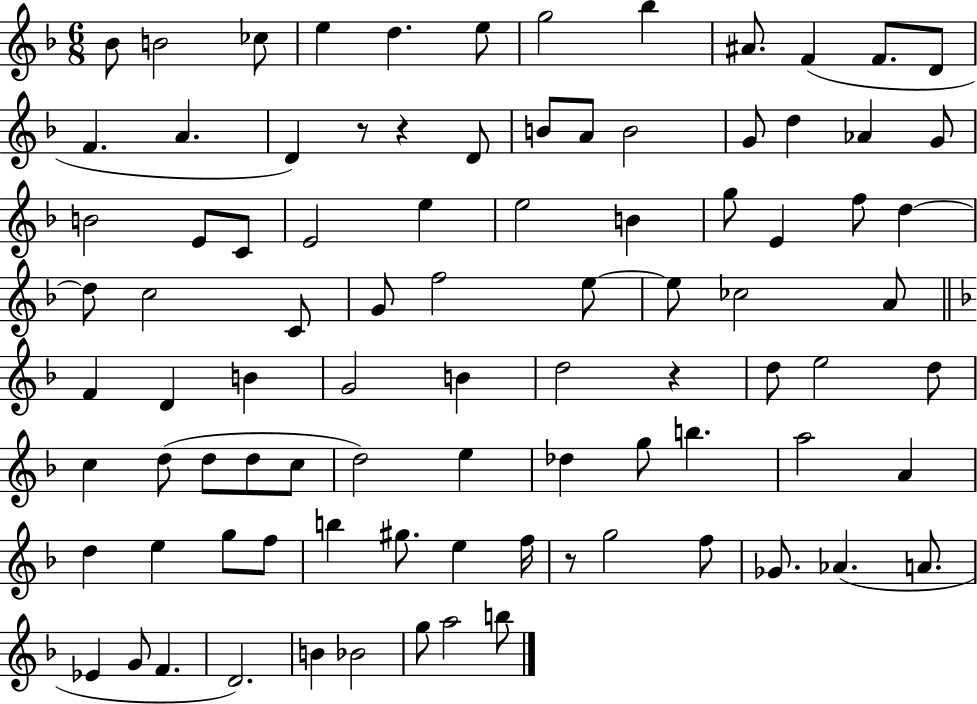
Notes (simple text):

Bb4/e B4/h Cb5/e E5/q D5/q. E5/e G5/h Bb5/q A#4/e. F4/q F4/e. D4/e F4/q. A4/q. D4/q R/e R/q D4/e B4/e A4/e B4/h G4/e D5/q Ab4/q G4/e B4/h E4/e C4/e E4/h E5/q E5/h B4/q G5/e E4/q F5/e D5/q D5/e C5/h C4/e G4/e F5/h E5/e E5/e Cb5/h A4/e F4/q D4/q B4/q G4/h B4/q D5/h R/q D5/e E5/h D5/e C5/q D5/e D5/e D5/e C5/e D5/h E5/q Db5/q G5/e B5/q. A5/h A4/q D5/q E5/q G5/e F5/e B5/q G#5/e. E5/q F5/s R/e G5/h F5/e Gb4/e. Ab4/q. A4/e. Eb4/q G4/e F4/q. D4/h. B4/q Bb4/h G5/e A5/h B5/e